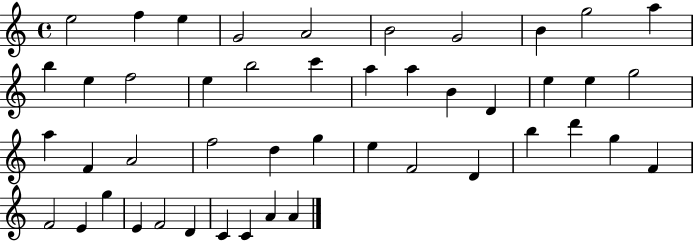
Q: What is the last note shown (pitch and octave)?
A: A4